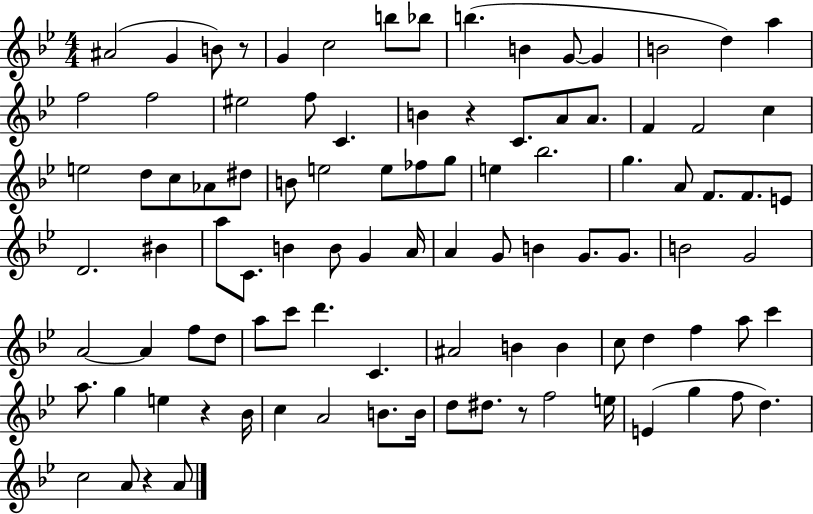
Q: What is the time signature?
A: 4/4